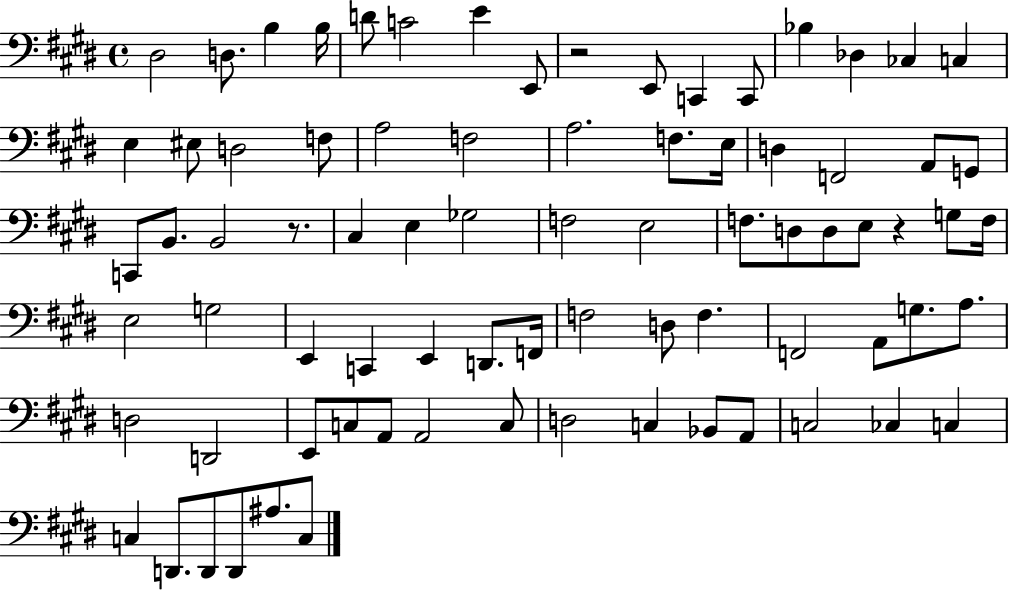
X:1
T:
M:C
L:1/8
K:E clef=bass
D,4 =D,3/2 B,2 B,/2 | =D =C4 E2 E,, | z4 E,, =C,,2 =C,, | _B,2 _D,2 _C,2 =C,2 |
E,2 ^E, =D,4 =F, | A,4 =F,4 | A,6 =F,3/2 E,/2 | =D,2 =F,,4 A,, =G,, |
=C,, B,,3/2 B,,4 z3/2 | C,2 E,2 _G,4 | =F,4 E,4 | =F,3/2 =D, =D, E, z2 =G, =F,/2 |
E,4 =G,4 | E,,2 =C,,2 E,,2 =D,,3/2 =F,,/2 | =F,4 =D, =F,3 | =F,,4 A,, =G,3/2 A,3/2 |
=D,4 =D,,4 | E,, =C, A,, A,,4 =C, | =D,4 =C,2 _B,, A,, | =C,4 _C,2 =C,2 |
=C,2 =D,,3/2 =D,, =D,, ^A,3/2 =C, |]